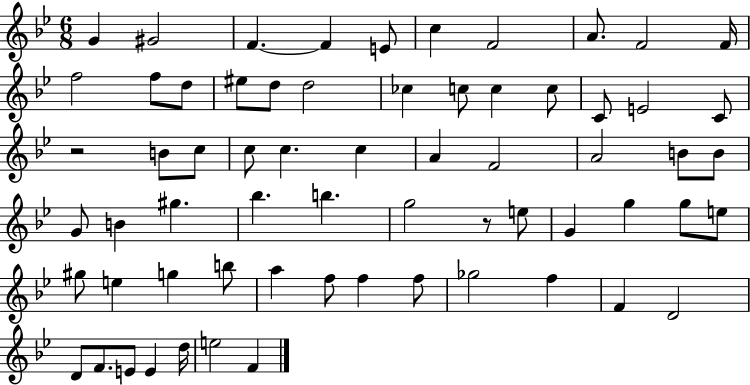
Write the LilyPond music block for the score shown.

{
  \clef treble
  \numericTimeSignature
  \time 6/8
  \key bes \major
  g'4 gis'2 | f'4.~ f'4 e'8 | c''4 f'2 | a'8. f'2 f'16 | \break f''2 f''8 d''8 | eis''8 d''8 d''2 | ces''4 c''8 c''4 c''8 | c'8 e'2 c'8 | \break r2 b'8 c''8 | c''8 c''4. c''4 | a'4 f'2 | a'2 b'8 b'8 | \break g'8 b'4 gis''4. | bes''4. b''4. | g''2 r8 e''8 | g'4 g''4 g''8 e''8 | \break gis''8 e''4 g''4 b''8 | a''4 f''8 f''4 f''8 | ges''2 f''4 | f'4 d'2 | \break d'8 f'8. e'8 e'4 d''16 | e''2 f'4 | \bar "|."
}